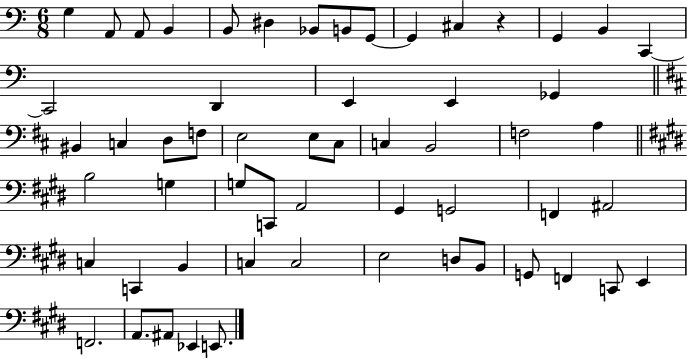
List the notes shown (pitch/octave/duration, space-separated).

G3/q A2/e A2/e B2/q B2/e D#3/q Bb2/e B2/e G2/e G2/q C#3/q R/q G2/q B2/q C2/q C2/h D2/q E2/q E2/q Gb2/q B#2/q C3/q D3/e F3/e E3/h E3/e C#3/e C3/q B2/h F3/h A3/q B3/h G3/q G3/e C2/e A2/h G#2/q G2/h F2/q A#2/h C3/q C2/q B2/q C3/q C3/h E3/h D3/e B2/e G2/e F2/q C2/e E2/q F2/h. A2/e. A#2/e Eb2/q E2/e.